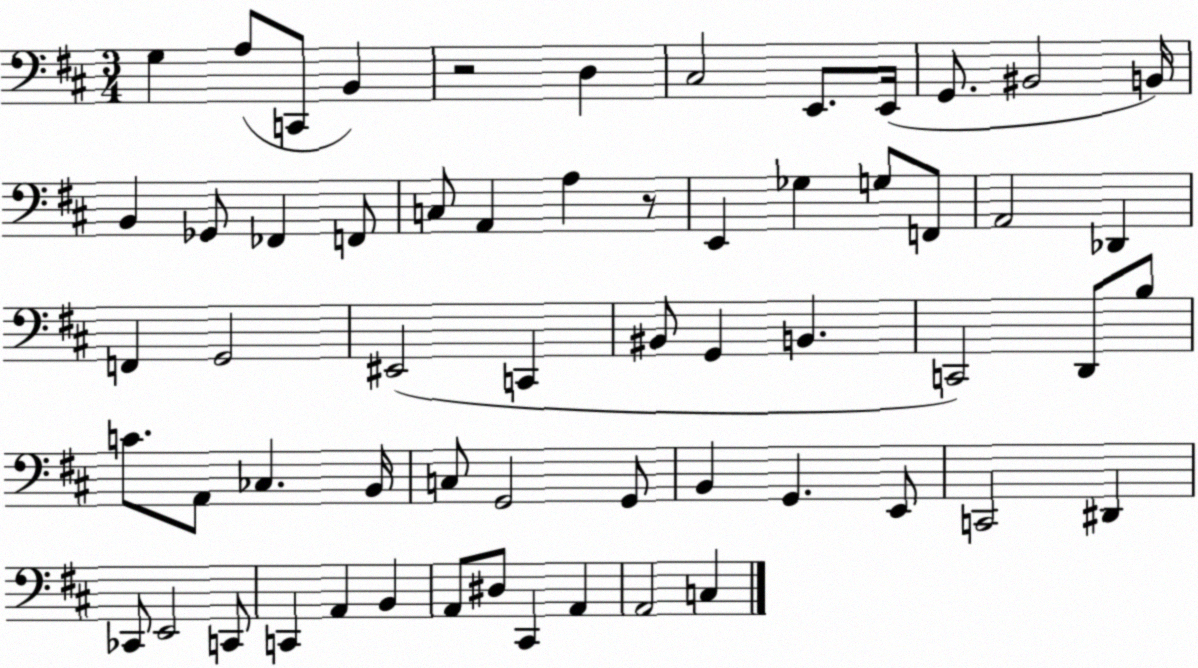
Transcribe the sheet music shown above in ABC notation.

X:1
T:
M:3/4
L:1/8
K:D clef=bass
G,2 (A, =C,, B,,2) | z4 D,2 | C,4 E,,3/2 (E,,/2 | G,,3/2 ^B,,4 =B,,/2) |
B,,2 _G,, _F,,2 =F,, | =C, A,,2 A,2 z | E,,2 _G,2 =G, =F,, | A,,4 _D,,2 |
=F,,2 G,,4 | (^E,,4 =C,,2 | ^B,, G,,2 =B,,3 | =C,,4) D,, B, |
=C3/2 A,, _C,3 B,,/2 | =C, G,,4 G,, | B,,2 G,,3 E,, | =C,,4 ^D,,2 |
_C,, E,,4 =C,, | =C,,2 A,,2 B,,2 | A,, ^D, C,,2 A,,2 | A,,4 =C,2 |]